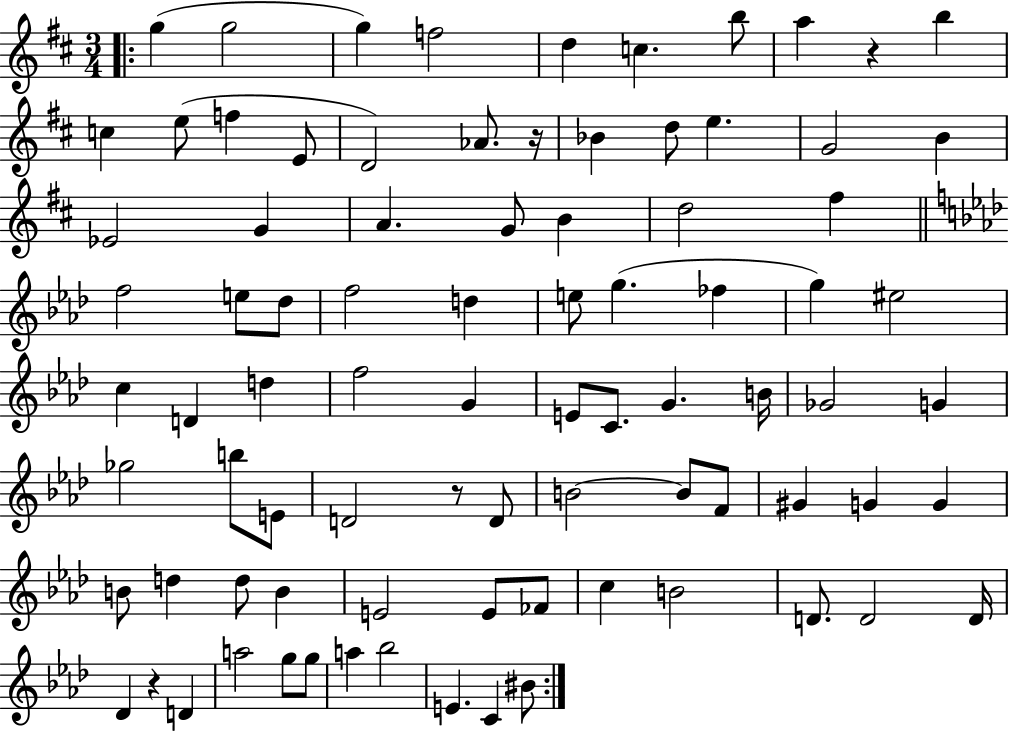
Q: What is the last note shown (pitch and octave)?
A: B#4